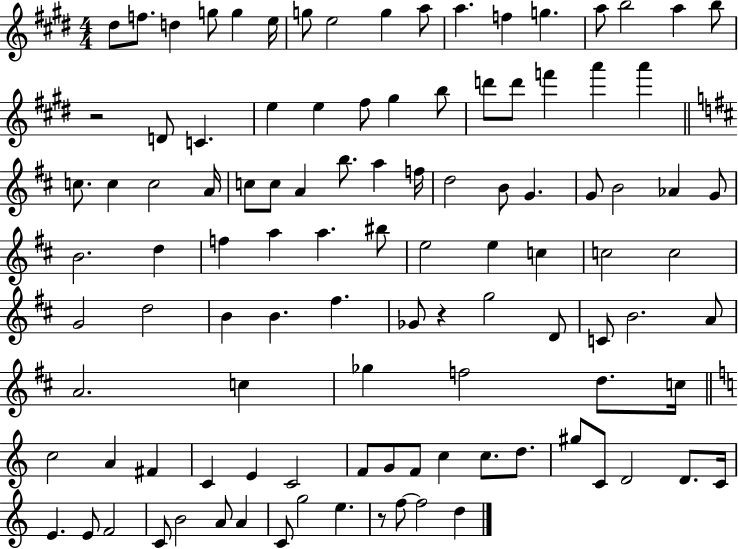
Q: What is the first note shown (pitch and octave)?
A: D#5